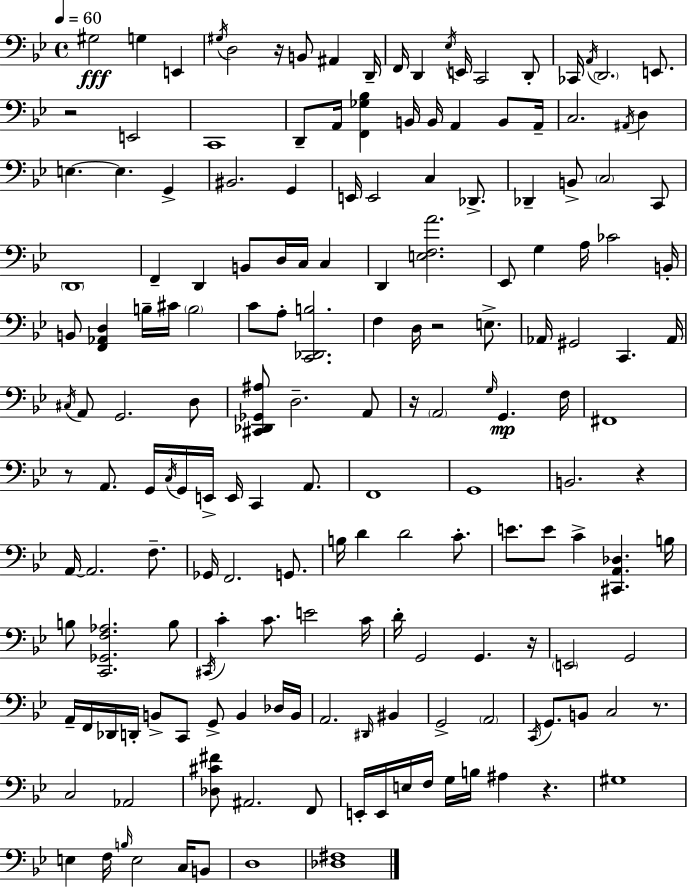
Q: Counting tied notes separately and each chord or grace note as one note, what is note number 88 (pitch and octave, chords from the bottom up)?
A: C3